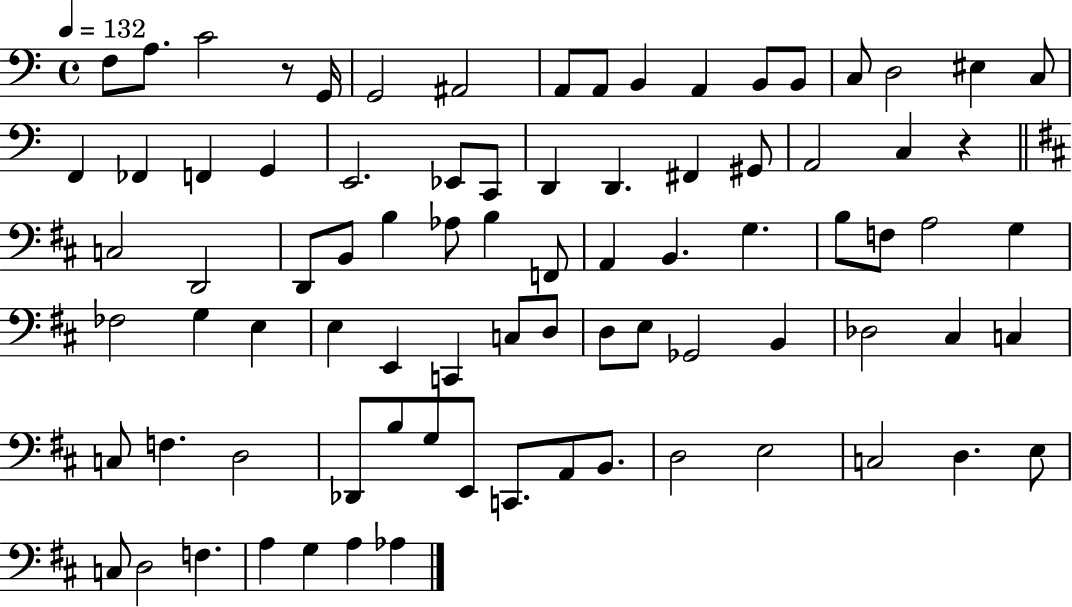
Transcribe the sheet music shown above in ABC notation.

X:1
T:
M:C
L:1/8
Q:1/4=132
K:C clef=bass
F, A,3/2 C4 z G,,/2 | G,,4 ^A,,4 | A,, A,, B,,2 A,,2 B,, B,, | C, D,4 ^E,2 C, |
F,,2 _F,,2 =F,,2 G,,2 | E,,6 _E,, C,, | D,,2 D,,3 ^F,,2 ^G,, | A,,4 C,2 z2 ||
K:D clef=bass
=C,4 D,,4 | D,, B,, B,2 _A, B,2 =F,, | A,,2 B,,3 G,3 | B, =F, A,4 G,2 |
_F,4 G,2 E,2 | E,2 E,,2 =C,,2 =C, D, | D, E, _G,,4 B,,2 | _D,4 C,2 =C,2 |
=C, =F,3 D,4 | _D,, B, G, E,, =C,,3/2 A,, B,,3/2 | D,4 E,4 | =C,4 D,3 E, |
=C, D,4 =F,3 | A,2 G,2 A,2 _A,2 |]